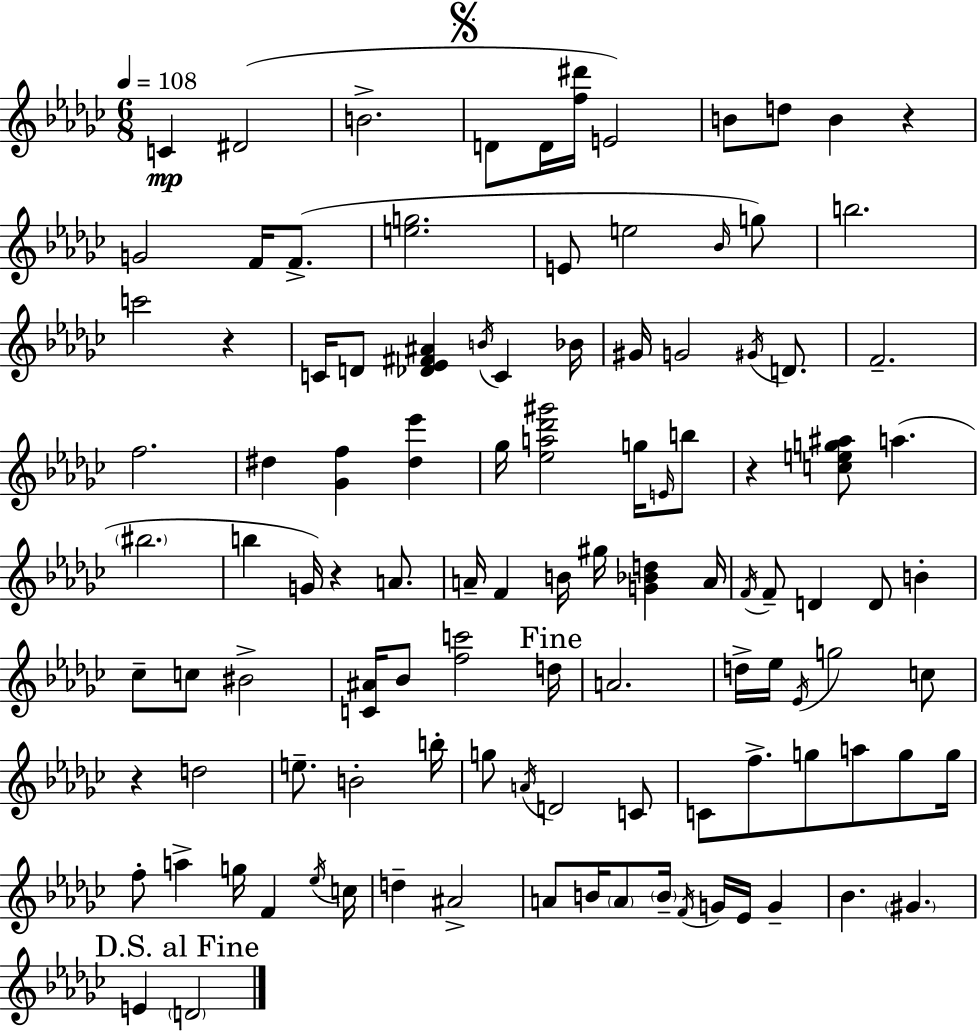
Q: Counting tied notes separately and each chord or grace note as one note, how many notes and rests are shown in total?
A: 109